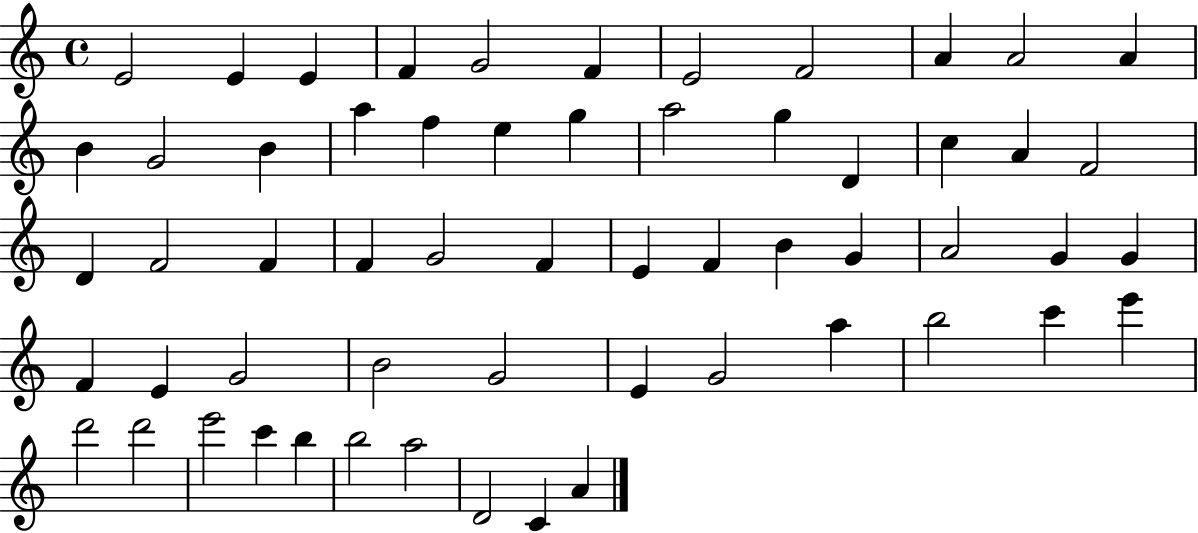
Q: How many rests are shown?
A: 0